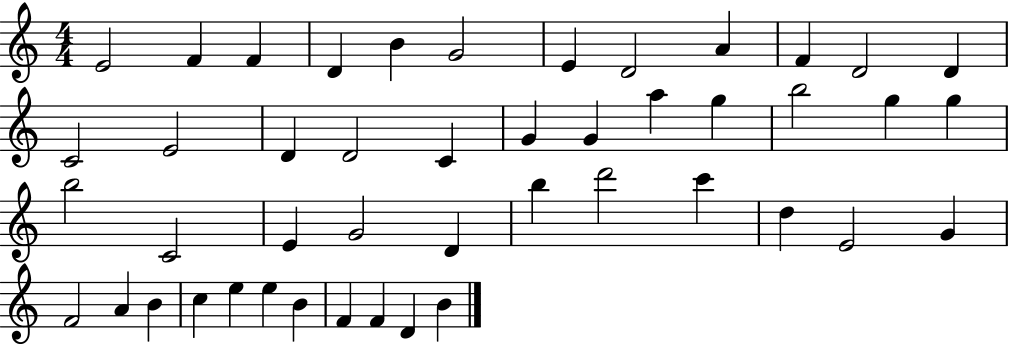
E4/h F4/q F4/q D4/q B4/q G4/h E4/q D4/h A4/q F4/q D4/h D4/q C4/h E4/h D4/q D4/h C4/q G4/q G4/q A5/q G5/q B5/h G5/q G5/q B5/h C4/h E4/q G4/h D4/q B5/q D6/h C6/q D5/q E4/h G4/q F4/h A4/q B4/q C5/q E5/q E5/q B4/q F4/q F4/q D4/q B4/q